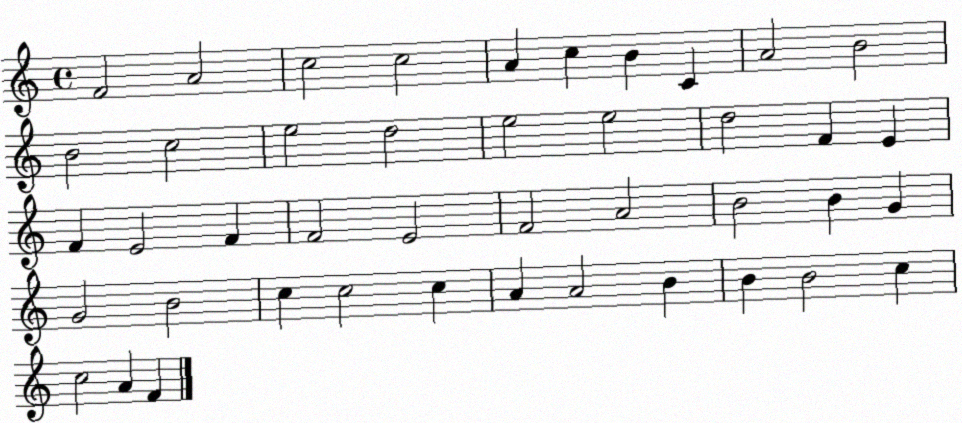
X:1
T:
M:C
L:1/8
K:C
F4 A4 | c4 c4 | A2 c2 B2 C2 | A4 B4 |
B4 c4 | e4 d4 | e4 e4 | d4 F2 E2 |
F2 E4 F2 | F4 E4 | F4 A4 | B4 B2 G2 |
G4 B4 | c2 c4 c2 | A2 A4 B2 | B2 B4 c2 |
c4 A2 F2 |]